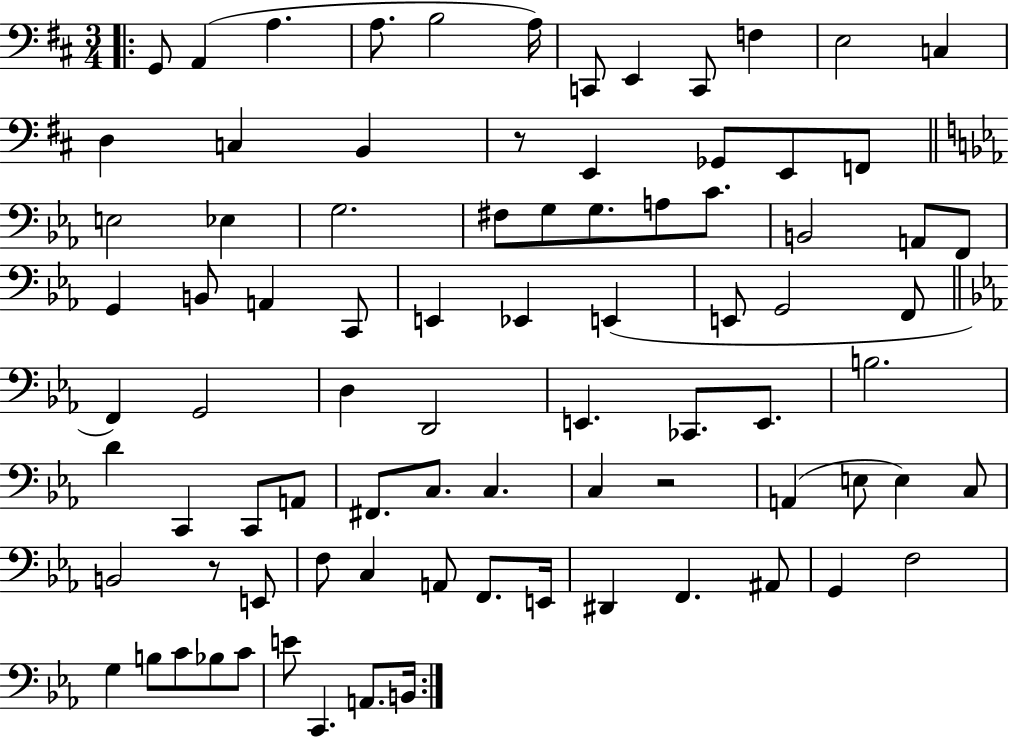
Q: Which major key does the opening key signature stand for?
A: D major